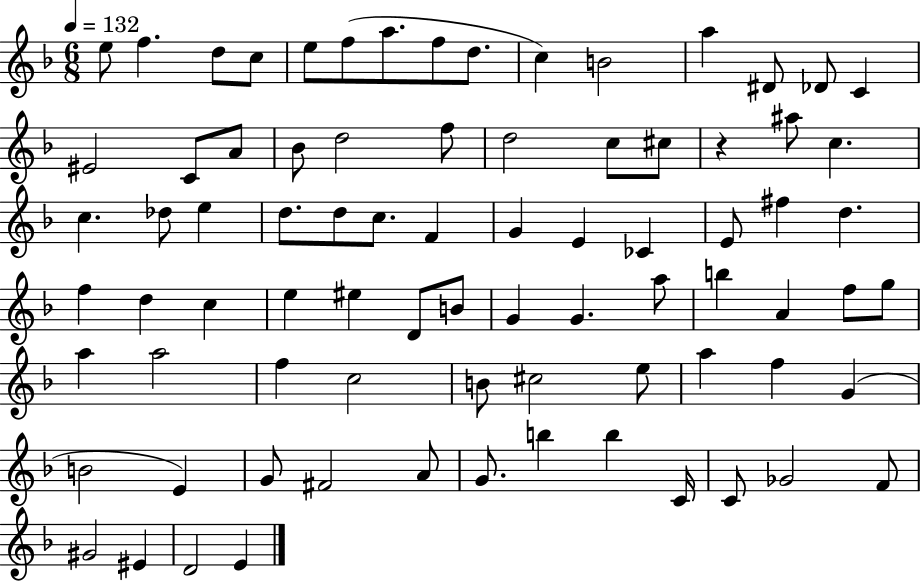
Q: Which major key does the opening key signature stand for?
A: F major